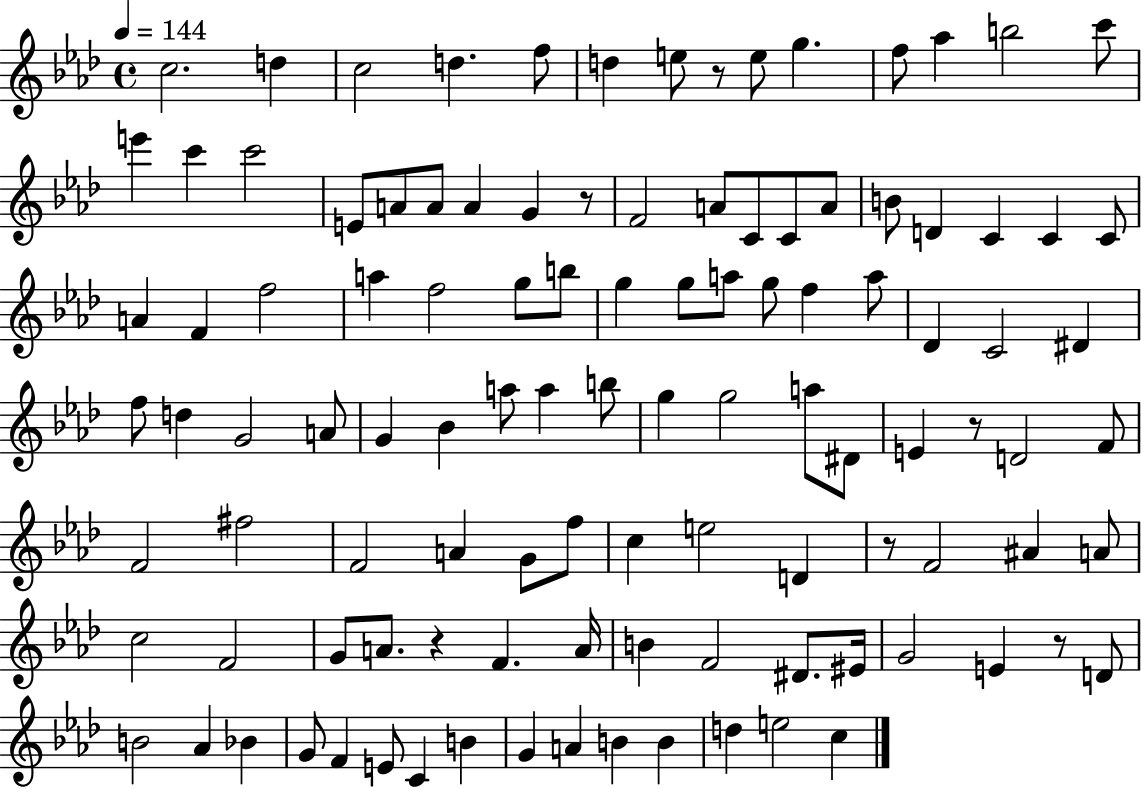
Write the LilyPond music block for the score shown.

{
  \clef treble
  \time 4/4
  \defaultTimeSignature
  \key aes \major
  \tempo 4 = 144
  c''2. d''4 | c''2 d''4. f''8 | d''4 e''8 r8 e''8 g''4. | f''8 aes''4 b''2 c'''8 | \break e'''4 c'''4 c'''2 | e'8 a'8 a'8 a'4 g'4 r8 | f'2 a'8 c'8 c'8 a'8 | b'8 d'4 c'4 c'4 c'8 | \break a'4 f'4 f''2 | a''4 f''2 g''8 b''8 | g''4 g''8 a''8 g''8 f''4 a''8 | des'4 c'2 dis'4 | \break f''8 d''4 g'2 a'8 | g'4 bes'4 a''8 a''4 b''8 | g''4 g''2 a''8 dis'8 | e'4 r8 d'2 f'8 | \break f'2 fis''2 | f'2 a'4 g'8 f''8 | c''4 e''2 d'4 | r8 f'2 ais'4 a'8 | \break c''2 f'2 | g'8 a'8. r4 f'4. a'16 | b'4 f'2 dis'8. eis'16 | g'2 e'4 r8 d'8 | \break b'2 aes'4 bes'4 | g'8 f'4 e'8 c'4 b'4 | g'4 a'4 b'4 b'4 | d''4 e''2 c''4 | \break \bar "|."
}